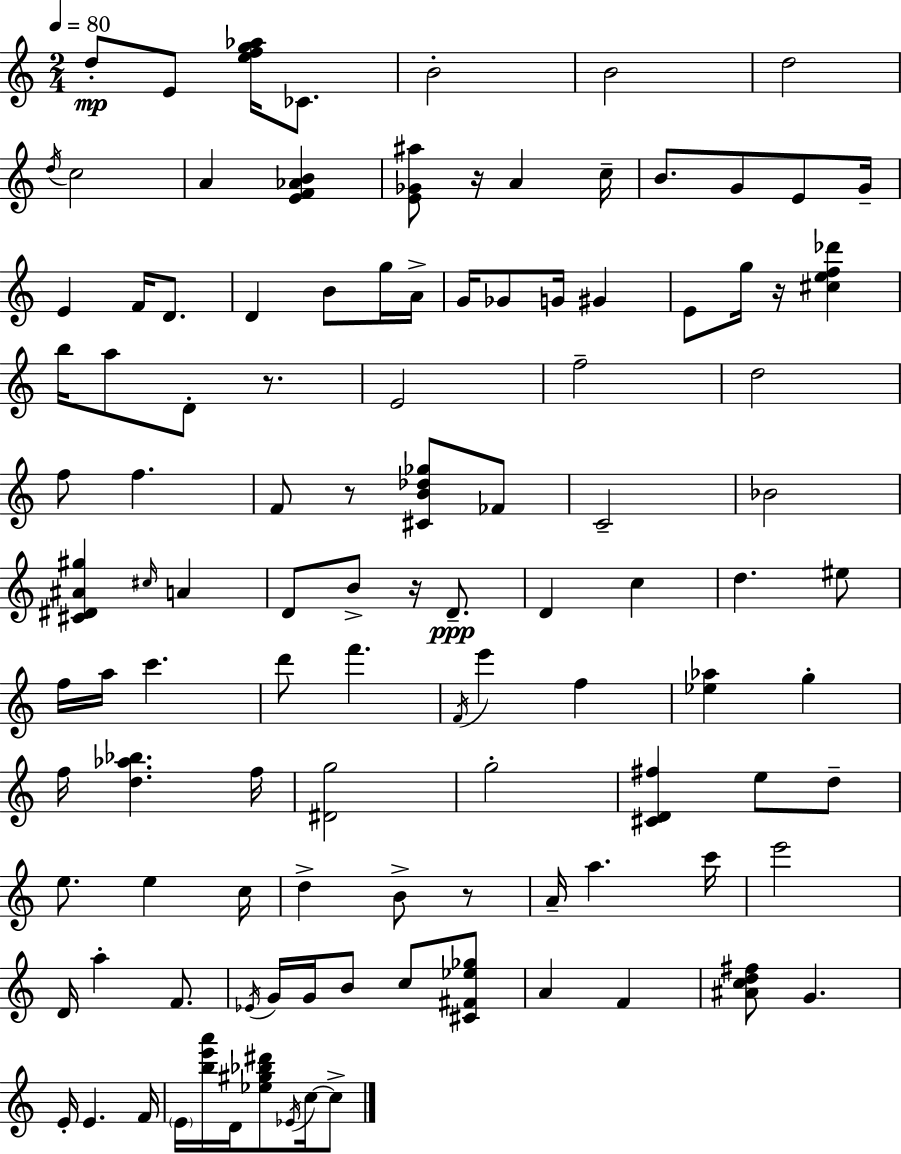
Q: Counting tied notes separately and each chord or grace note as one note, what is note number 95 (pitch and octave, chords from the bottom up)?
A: G4